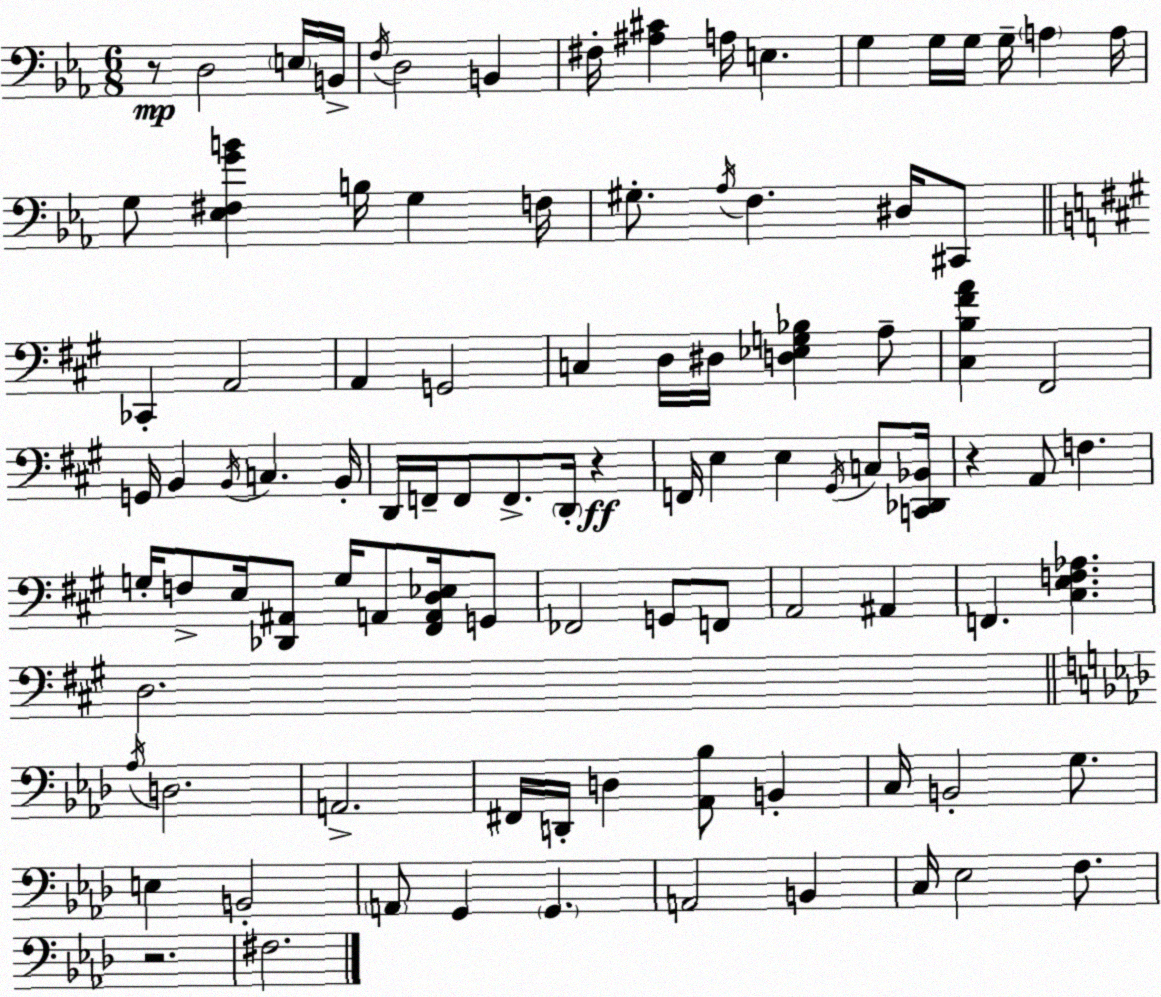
X:1
T:
M:6/8
L:1/8
K:Cm clef=bass
!mp!z D,4 =E,/2 !accent!=B,,/2 | {/F,/2} D,4 =B,,2 | .^F,/2 [^A,^C]2 =A,/2 =E,3 | G,2 G,/2 G,/2 !tenuto!G,/2 =A,2 =A,/2 |
G, [E,^F,G=B]2 =B,/2 G,2 =F,/2 | .^G,3/2 {/A,/2} F,3 ^D,/2 ^C,, ||
K:A clef=bass
._C,,2 A,,4 | A,,2 =G,,4 | =C,2 D,/2 ^D,/2 [=D,_E,=G,_B,]2 !tenuto!A, | [C,B,FA]2 F,,4 |
=G,,/2 B,,2 {/B,,/2} =C,3 .B,,/2 | D,,/2 !tenuto!=F,,/2 =F,, !accent!=F,,3/2 .D,,/2 !ff!z2 | =F,,/2 E,2 E,2 {/G,,/2} =C, [=C,,_D,,_B,,]/2 | z2 A,, =F,3 |
.=G,/2 !accent!=F, E,/2 [_D,,^A,,] =G,/2 =A,, [^F,,=A,,=D,_E,]/2 =G,, | _F,,4 =G,, =F,, | A,,4 ^A,,2 | =F,,3 [C,E,=F,_A,]3 |
D,6 ||
K:Ab clef=bass
{/A,/2} =D,6 | !accent!=A,,6 | ^F,,/2 .=D,,/2 =D,2 [A,,B,] .=B,,2 | C,/2 .=B,,4 G,3/2 |
=E,2 .=B,,4 | =A,, G,,2 G,,3 | =A,,4 =B,,2 | C,/2 E,4 F,3/2 |
z6 | ^F,6 |]